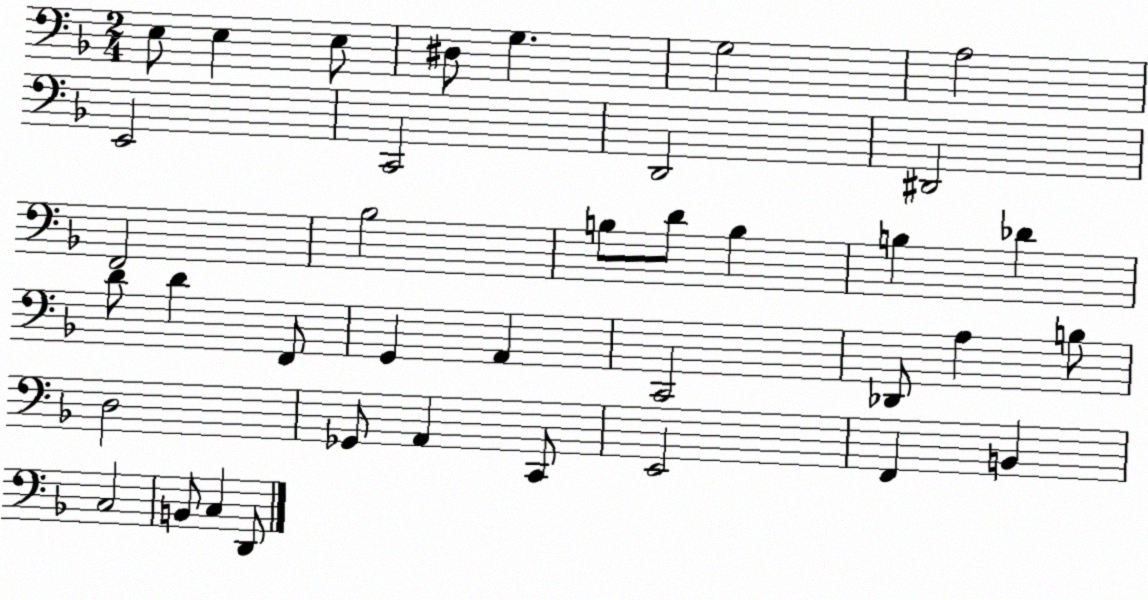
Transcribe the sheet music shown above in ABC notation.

X:1
T:
M:2/4
L:1/8
K:F clef=bass
E, E,2 E, | ^D, G,3 | G,4 | A,4 |
E,,4 | C,,4 | D,,4 | ^D,,4 |
F,,4 | B,4 | =B, D =B,2 | =B,2 _D2 |
D D2 F,, | G,,2 A,,2 | C,,4 | _D,, A,2 =B, |
D,4 | _G,, A,,2 C,, | E,,4 | F,,2 =B,,2 |
C,4 | =B,, C,2 D,, |]